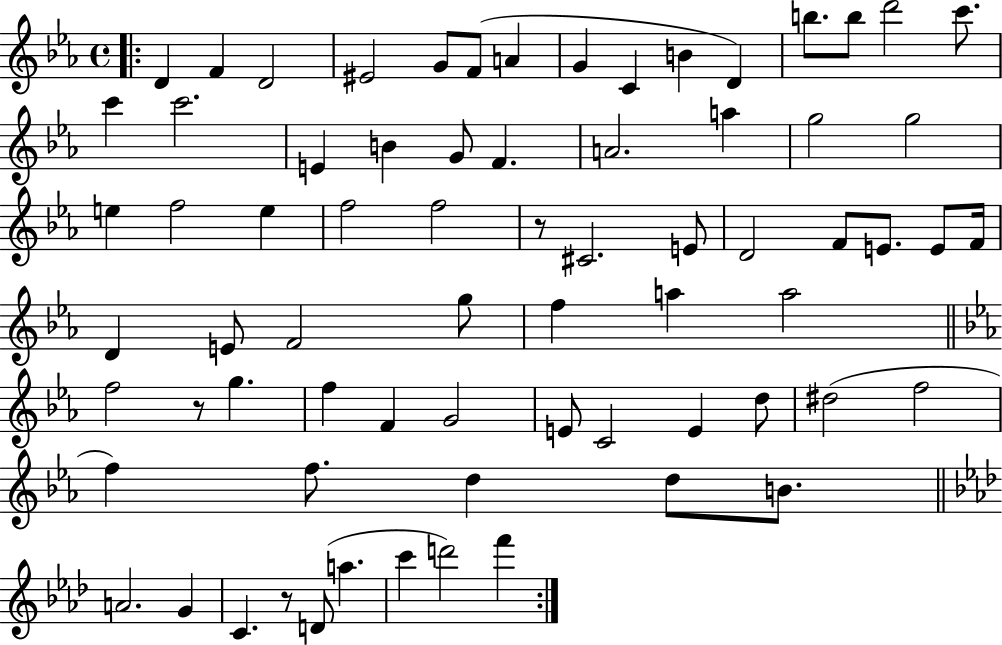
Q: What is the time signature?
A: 4/4